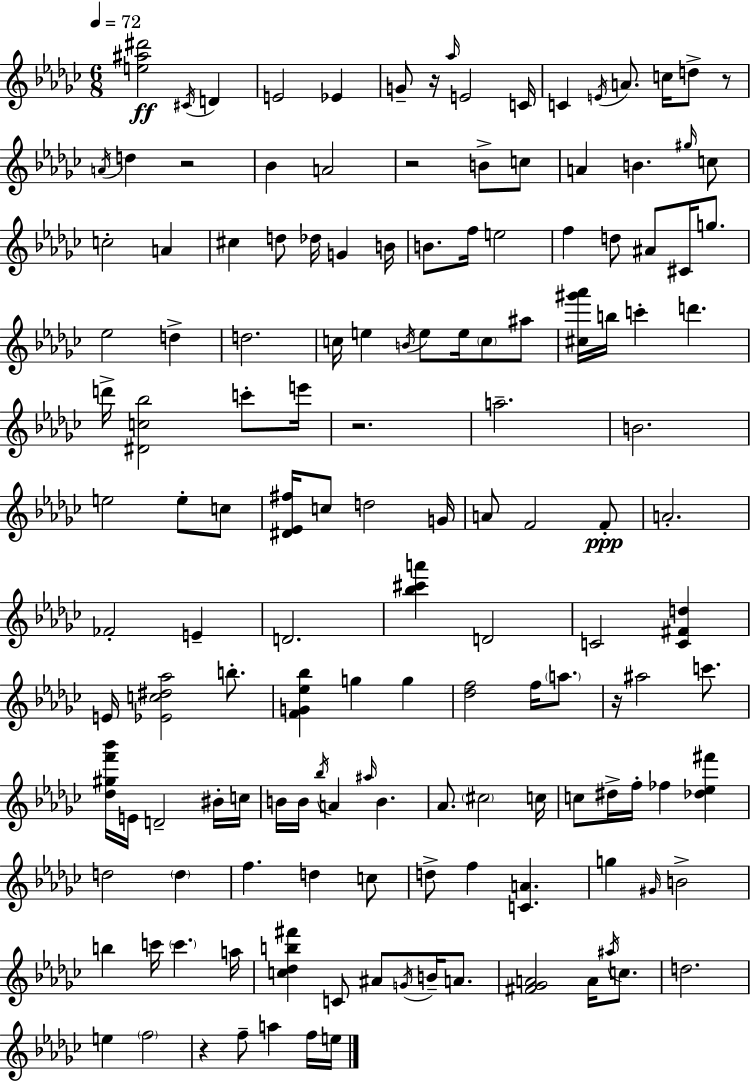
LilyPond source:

{
  \clef treble
  \numericTimeSignature
  \time 6/8
  \key ees \minor
  \tempo 4 = 72
  <e'' ais'' dis'''>2\ff \acciaccatura { cis'16 } d'4 | e'2 ees'4 | g'8-- r16 \grace { aes''16 } e'2 c'16 | c'4 \acciaccatura { e'16 } a'8. c''16 d''8-> r8 | \break \acciaccatura { a'16 } d''4 r2 | bes'4 a'2 | r2 b'8-> c''8 | a'4 b'4. \grace { gis''16 } c''8 | \break c''2-. a'4 | cis''4 d''8 des''16 g'4 b'16 | b'8. f''16 e''2 | f''4 d''8 ais'8 cis'16 g''8. | \break ees''2 d''4-> | d''2. | c''16 e''4 \acciaccatura { b'16 } e''8 e''16 \parenthesize c''8 ais''8 | <cis'' gis''' aes'''>16 b''16 c'''4-. d'''4. | \break d'''16-> <dis' c'' bes''>2 c'''8-. e'''16 | r2. | a''2.-- | b'2. | \break e''2 e''8-. c''8 | <dis' ees' fis''>16 c''8 d''2 g'16 | a'8 f'2 f'8-.\ppp | a'2.-. | \break fes'2-. e'4-- | d'2. | <bes'' cis''' a'''>4 d'2 | c'2 <c' fis' d''>4 | \break e'16 <ees' c'' dis'' aes''>2 b''8.-. | <f' g' ees'' bes''>4 g''4 g''4 | <des'' f''>2 f''16 \parenthesize a''8. | r16 ais''2 c'''8. | \break <des'' gis'' f''' bes'''>16 e'16 d'2-- bis'16-. c''16 | b'16 b'16 \acciaccatura { bes''16 } a'4 \grace { ais''16 } b'4. | aes'8. \parenthesize cis''2 c''16 | c''8 dis''16-> f''16-. fes''4 <des'' ees'' fis'''>4 | \break d''2 \parenthesize d''4 | f''4. d''4 c''8 | d''8-> f''4 <c' a'>4. | g''4 \grace { gis'16 } b'2-> | \break b''4 c'''16 \parenthesize c'''4. a''16 | <c'' des'' b'' fis'''>4 c'8 ais'8 \acciaccatura { g'16 } b'16-- a'8. | <fis' ges' a'>2 a'16 \acciaccatura { ais''16 } c''8. | d''2. | \break e''4 \parenthesize f''2 | r4 f''8-- a''4 f''16 e''16 | \bar "|."
}